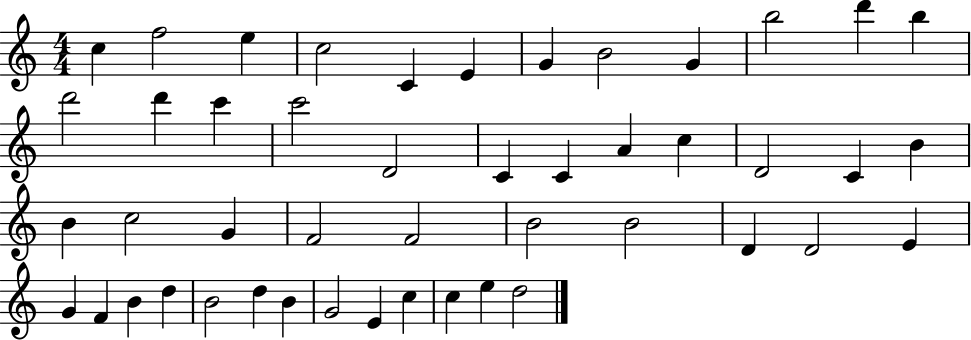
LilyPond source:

{
  \clef treble
  \numericTimeSignature
  \time 4/4
  \key c \major
  c''4 f''2 e''4 | c''2 c'4 e'4 | g'4 b'2 g'4 | b''2 d'''4 b''4 | \break d'''2 d'''4 c'''4 | c'''2 d'2 | c'4 c'4 a'4 c''4 | d'2 c'4 b'4 | \break b'4 c''2 g'4 | f'2 f'2 | b'2 b'2 | d'4 d'2 e'4 | \break g'4 f'4 b'4 d''4 | b'2 d''4 b'4 | g'2 e'4 c''4 | c''4 e''4 d''2 | \break \bar "|."
}